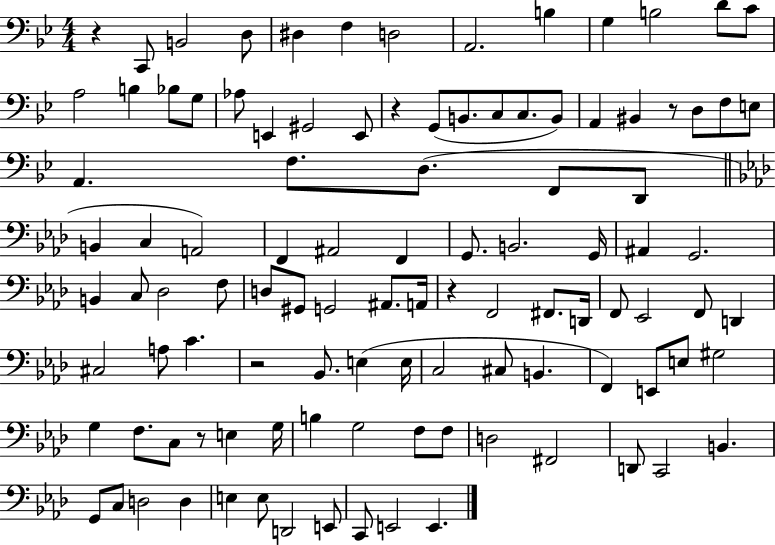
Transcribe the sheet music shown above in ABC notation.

X:1
T:
M:4/4
L:1/8
K:Bb clef=bass
z2 C,, =B,,4 D, | ^D,2 F,2 =D,4 | A,,6 =B,2 | G,2 =B,4 D C |
A,4 =B,2 _B, G, | _A, =E,,2 ^G,,4 =E,, | z2 (G,, =B,,3/2 C, C,3/2 =B,,) | A,,2 ^B,,2 z D, F, =E, |
A,,3 F,3/2 (D,3/2 F,, D,, ||
K:Ab clef=bass
=B,,2 C,2 =A,,4) | F,,2 ^A,,4 F,,2 | G,,3/2 =B,,6 G,,/2 | ^A,,2 G,,6 |
=B,,2 C, D,4 F, | =D, ^G,, =G,,4 ^A,,3/2 =A,,/2 | z2 F,,4 ^F,,3/2 =D,,/2 | F,, E,,4 F,, =D,,2 |
^C,4 =A, =C3 | z4 B,,3/2 (=E,2 =E,/2 | C,4 ^C, =B,,3 | F,,2) =E,, =E, ^G,4 |
G,2 F,3/2 C, z =E,2 G,/2 | =B,2 G,4 F, F, | =D,4 ^F,,4 | =D,, C,,4 =B,,3 |
G,, C, =D,4 =D,2 | =E,2 =E, =D,,4 =E,, | C,, =E,,4 =E,,3 |]